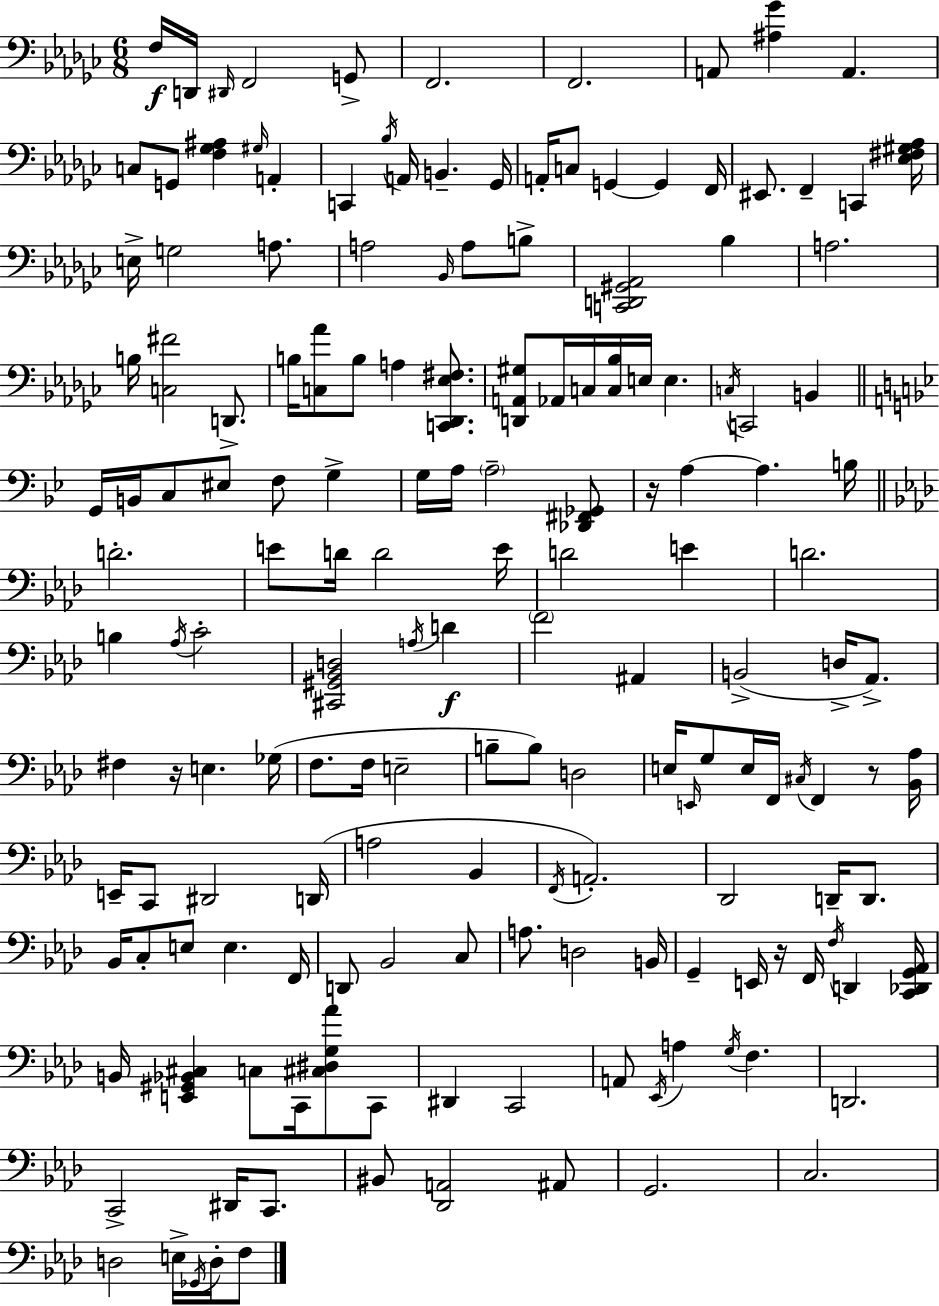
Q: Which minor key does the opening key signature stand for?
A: Eb minor